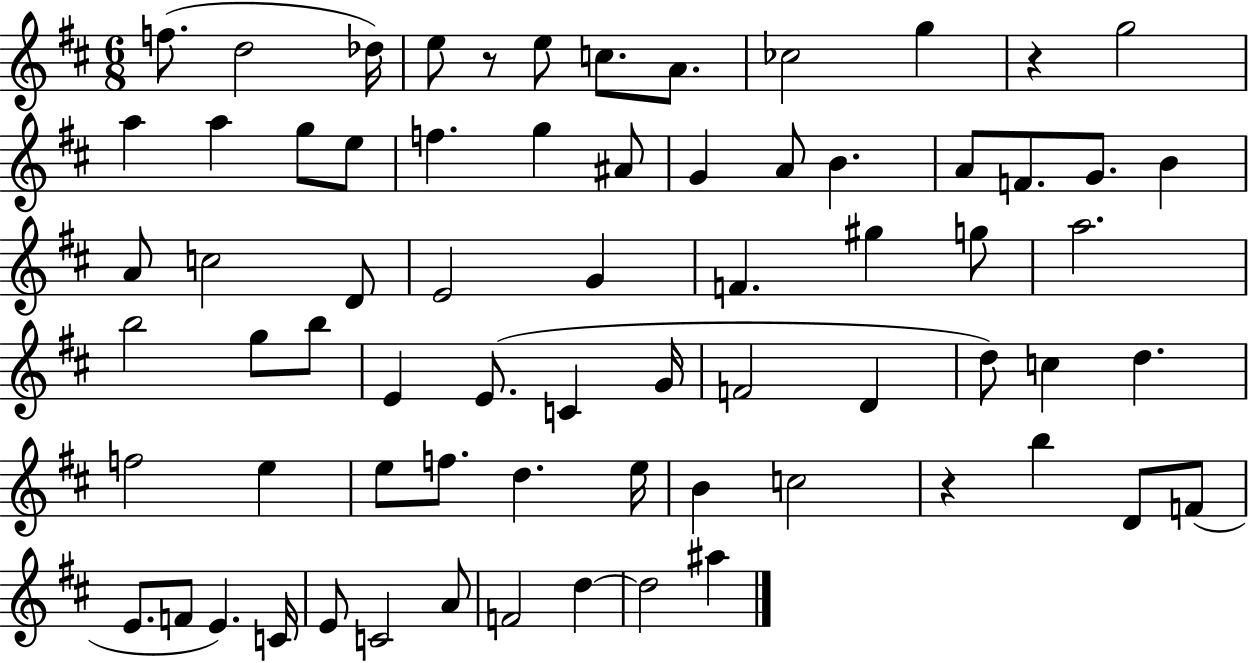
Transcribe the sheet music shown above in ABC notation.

X:1
T:
M:6/8
L:1/8
K:D
(=f3/2 d4 _d/2) | e z e =c3/2 A3/2 | _c4 g2 | z2 g4 |
a2 a2 g e | =f3 g2 ^A | G2 A B3 | A =F3/2 G3/2 B2 |
A =c4 D | E4 G2 | =F3 ^g2 =g | a6 |
b4 g b | E2 (E3/2 =C2 G/2 | =F4 D2 | d) =c2 d3 |
=f4 e2 | e =f3/2 d3 e/2 | B2 =c4 | z2 b2 D (=F |
E3/2 =F E3) =C/2 | E =C4 A | =F4 d2- | d4 ^a2 |]